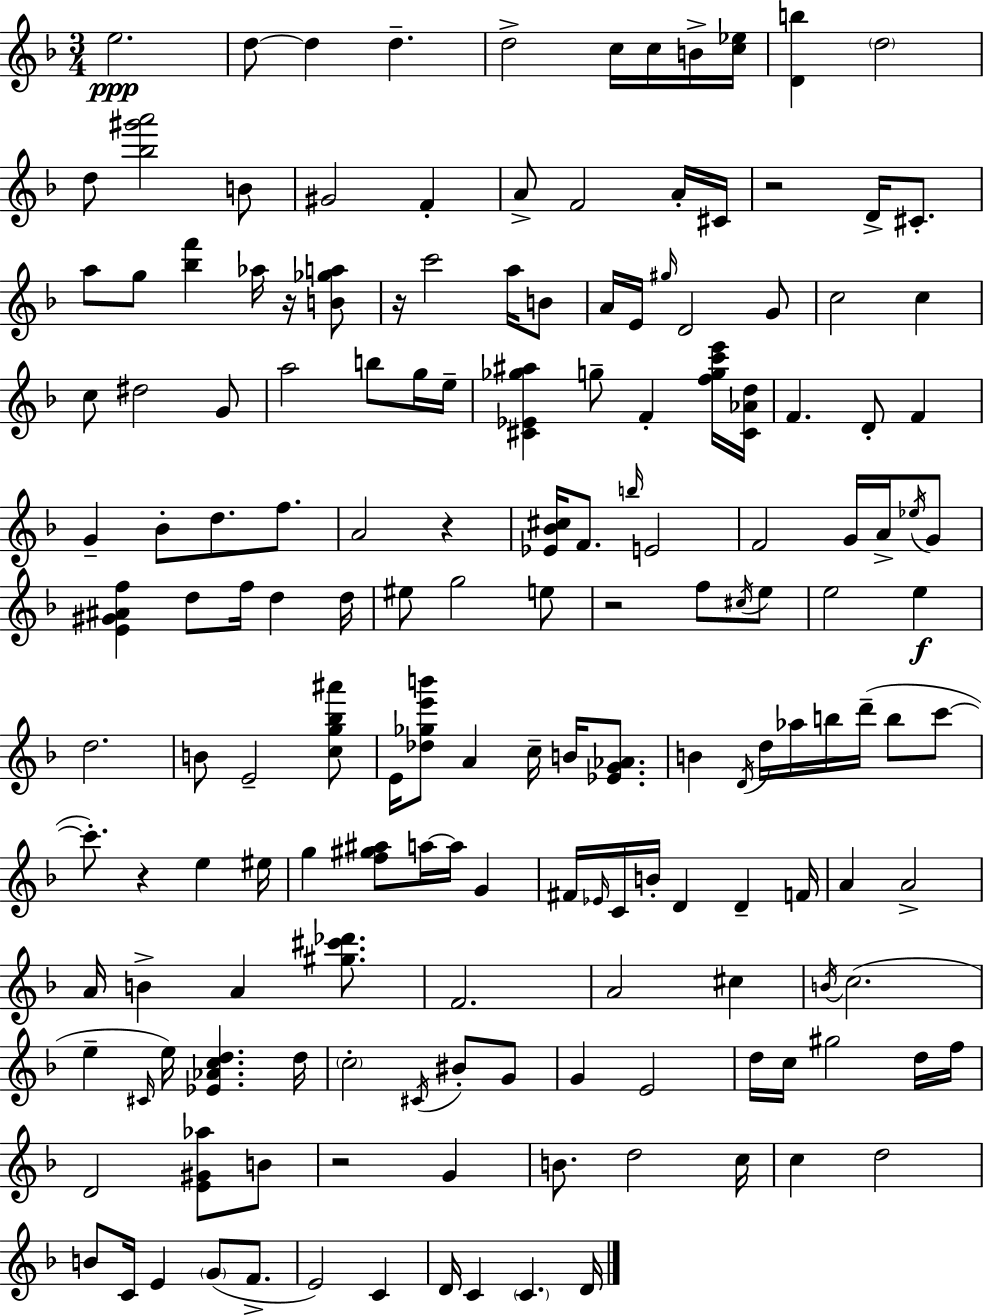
X:1
T:
M:3/4
L:1/8
K:F
!ppp!e6 | d- d2 !tenuto!d3 | !accent!d4 c/2 c/2 !accent!=B/2 [c_e]/2 | [D=b]2 d4 |
d [b^g'a']4 =B | ^G4 .F2 | !accent!A F4 .A/2 ^C/2 | z4 !accent!D/2 .^C3/2 |
a g [bf']2 _a/2 z/2 [=B_g=a] | z/2 c'4 a/2 =B | A/2 E/2 {^g/2} D4 =G | c4 c2 |
c ^d4 G | a4 =b g/2 !tenuto!e/2 | [^C_E_g^a]2 !tenuto!=g .F2 [f=g=c'=e']/2 [^C_Ad]/2 | F3 .D F2 |
!tenuto!G2 .B d3/2 f3/2 | A4 z2 | [_EB^c]/2 F3/2 {=b/2} =E4 | F4 G/2 !accent!A/2 {/_e/2} G |
[E^G^Af]2 d f/2 d2 d/2 | ^e g4 =e | z4 f {/^c/2} e | e4 !f!e2 |
d6 | =B !tenuto!E4 [cg_b^a'] | E/2 [_d_ge'=b'] A2 !tenuto!c/2 =B/2 [_E=G_A]3/2 | =B2 {/D/2} d/2 _a/2 =b/2 (!tenuto!d'/2 =b c'- |
.c'3/2) z2 e2 ^e/2 | g2 [f^g^a] =a/2- =a/2 =G2 | ^F/2 {_E/2} C/2 .=B/2 D2 !tenuto!D2 =F/2 | A2 !accent!A4 |
A/2 !accent!=B2 A2 [^g^c'_d']3/2 | F6 | A4 ^c2 | {/=B/2} (c6 |
!tenuto!e2 {^C/2} e/2) [_E_A=cd]3 d/2 | .c4 {/^C/2} .^B G | G2 E4 | d/2 c/2 ^g4 d/2 f/2 |
D4 [E^G_a] =B | z4 G2 | =B3/2 d4 c/2 | c2 d4 |
=B C/2 E2 (G !accent!F3/2 | E4) C2 | D/2 C2 C3 D/2 |]